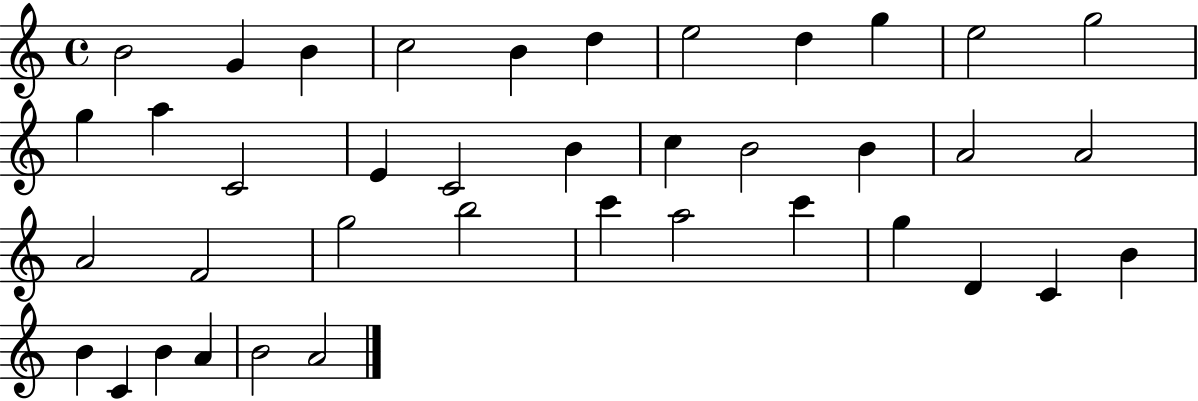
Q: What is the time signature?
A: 4/4